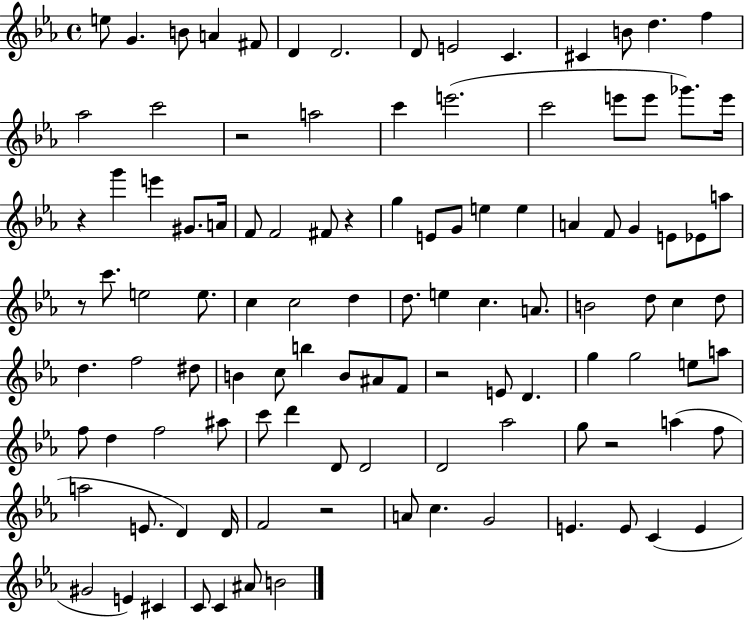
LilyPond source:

{
  \clef treble
  \time 4/4
  \defaultTimeSignature
  \key ees \major
  e''8 g'4. b'8 a'4 fis'8 | d'4 d'2. | d'8 e'2 c'4. | cis'4 b'8 d''4. f''4 | \break aes''2 c'''2 | r2 a''2 | c'''4 e'''2.( | c'''2 e'''8 e'''8 ges'''8.) e'''16 | \break r4 g'''4 e'''4 gis'8. a'16 | f'8 f'2 fis'8 r4 | g''4 e'8 g'8 e''4 e''4 | a'4 f'8 g'4 e'8 ees'8 a''8 | \break r8 c'''8. e''2 e''8. | c''4 c''2 d''4 | d''8. e''4 c''4. a'8. | b'2 d''8 c''4 d''8 | \break d''4. f''2 dis''8 | b'4 c''8 b''4 b'8 ais'8 f'8 | r2 e'8 d'4. | g''4 g''2 e''8 a''8 | \break f''8 d''4 f''2 ais''8 | c'''8 d'''4 d'8 d'2 | d'2 aes''2 | g''8 r2 a''4( f''8 | \break a''2 e'8. d'4) d'16 | f'2 r2 | a'8 c''4. g'2 | e'4. e'8 c'4( e'4 | \break gis'2 e'4) cis'4 | c'8 c'4 ais'8 b'2 | \bar "|."
}